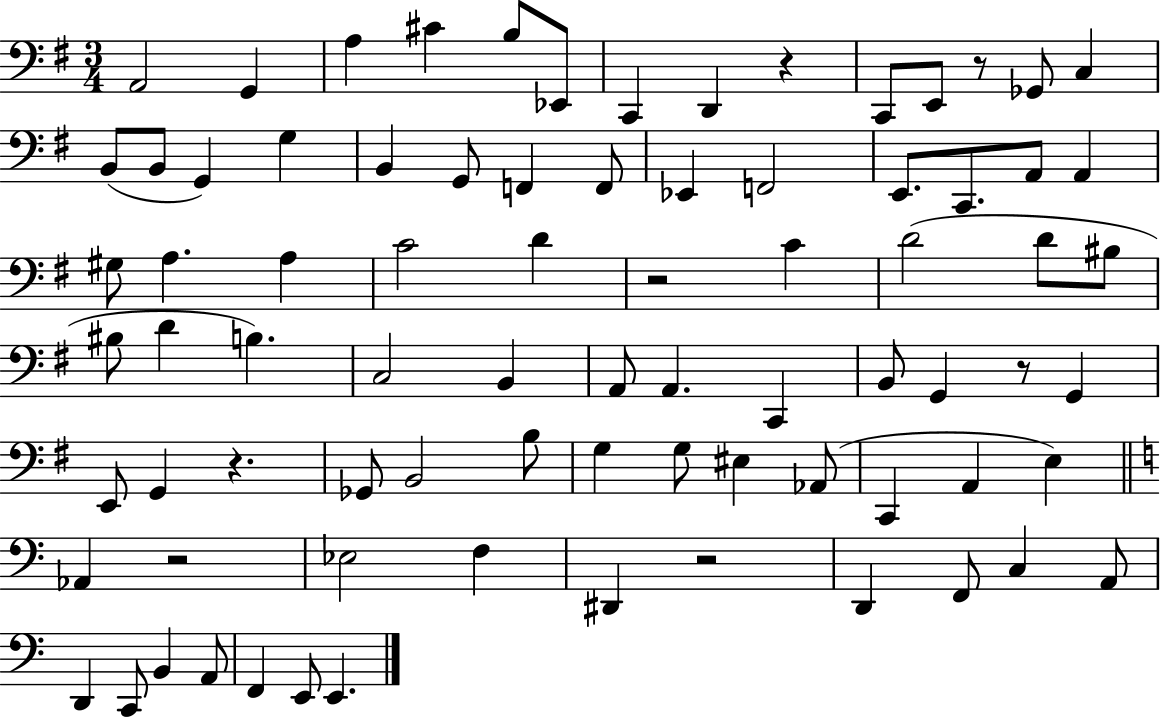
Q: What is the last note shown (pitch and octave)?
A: E2